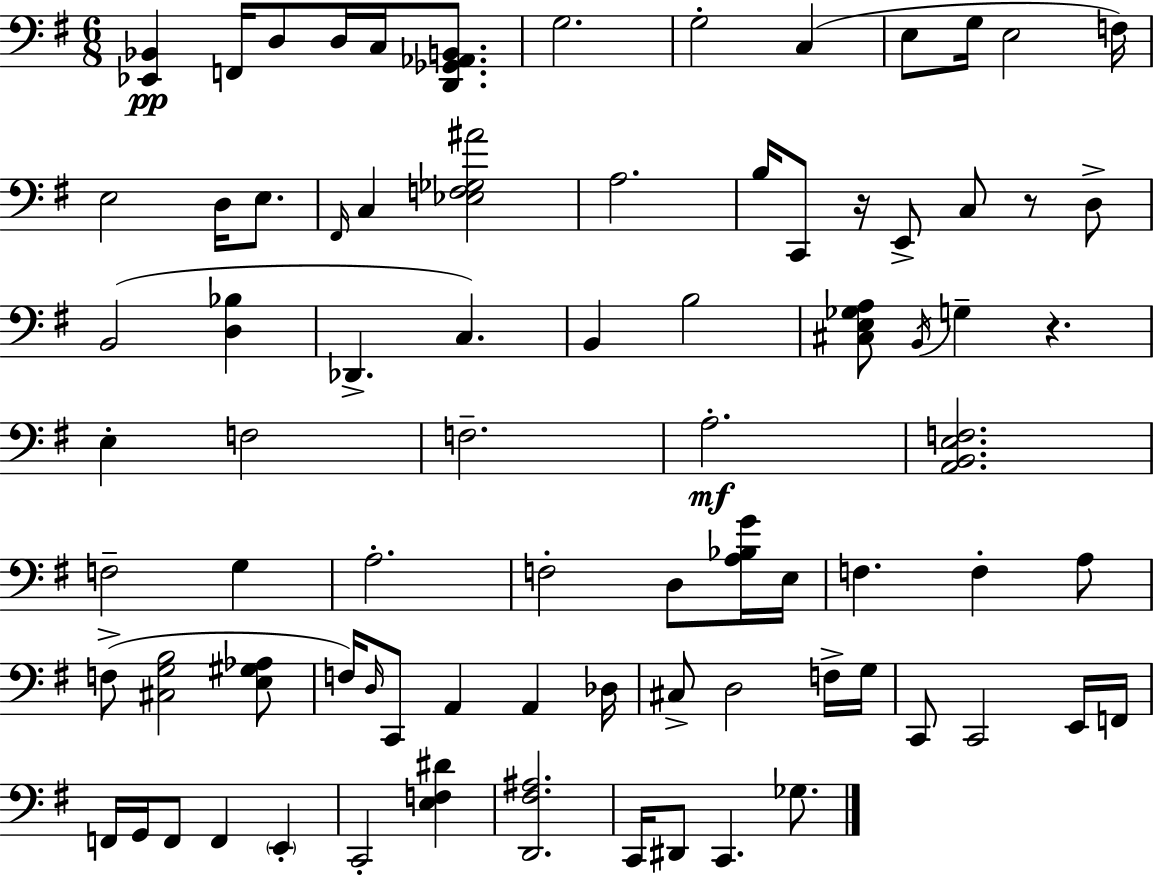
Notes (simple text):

[Eb2,Bb2]/q F2/s D3/e D3/s C3/s [D2,Gb2,Ab2,B2]/e. G3/h. G3/h C3/q E3/e G3/s E3/h F3/s E3/h D3/s E3/e. {F#2/s} C3/q [Eb3,F3,Gb3,A#4]/h A3/h. B3/s C2/e R/s E2/e C3/e R/e D3/e B2/h [D3,Bb3]/q Db2/q. C3/q. B2/q B3/h [C#3,E3,Gb3,A3]/e {B2/s} G3/q R/q. E3/q F3/h F3/h. A3/h. [A2,B2,E3,F3]/h. F3/h G3/q A3/h. F3/h D3/e [A3,Bb3,G4]/s E3/s F3/q. F3/q A3/e F3/e [C#3,G3,B3]/h [E3,G#3,Ab3]/e F3/s {D3/s} C2/e A2/q A2/q Db3/s C#3/e D3/h F3/s G3/s C2/e C2/h E2/s F2/s F2/s G2/s F2/e F2/q E2/q C2/h [E3,F3,D#4]/q [D2,F#3,A#3]/h. C2/s D#2/e C2/q. Gb3/e.